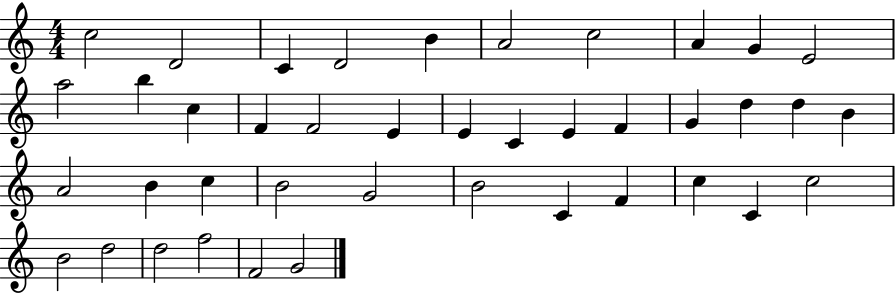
X:1
T:
M:4/4
L:1/8
K:C
c4 D4 | C2 D4 B2 | A4 c4 | A2 G2 E4 |
a4 b2 c2 | F2 F4 E2 | E2 C2 E2 F2 | G2 d2 d2 B2 |
A4 B2 c2 | B4 G4 | B4 C2 F2 | c2 C2 c4 |
B4 d4 | d4 f4 | F4 G4 |]